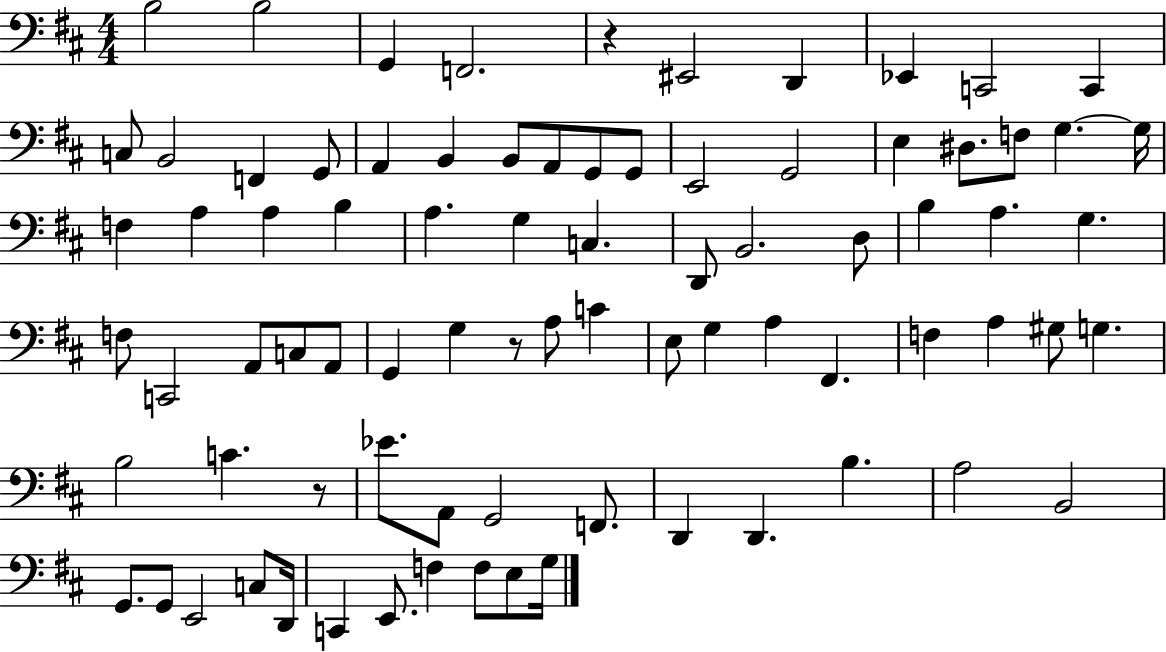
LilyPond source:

{
  \clef bass
  \numericTimeSignature
  \time 4/4
  \key d \major
  b2 b2 | g,4 f,2. | r4 eis,2 d,4 | ees,4 c,2 c,4 | \break c8 b,2 f,4 g,8 | a,4 b,4 b,8 a,8 g,8 g,8 | e,2 g,2 | e4 dis8. f8 g4.~ g16 | \break f4 a4 a4 b4 | a4. g4 c4. | d,8 b,2. d8 | b4 a4. g4. | \break f8 c,2 a,8 c8 a,8 | g,4 g4 r8 a8 c'4 | e8 g4 a4 fis,4. | f4 a4 gis8 g4. | \break b2 c'4. r8 | ees'8. a,8 g,2 f,8. | d,4 d,4. b4. | a2 b,2 | \break g,8. g,8 e,2 c8 d,16 | c,4 e,8. f4 f8 e8 g16 | \bar "|."
}